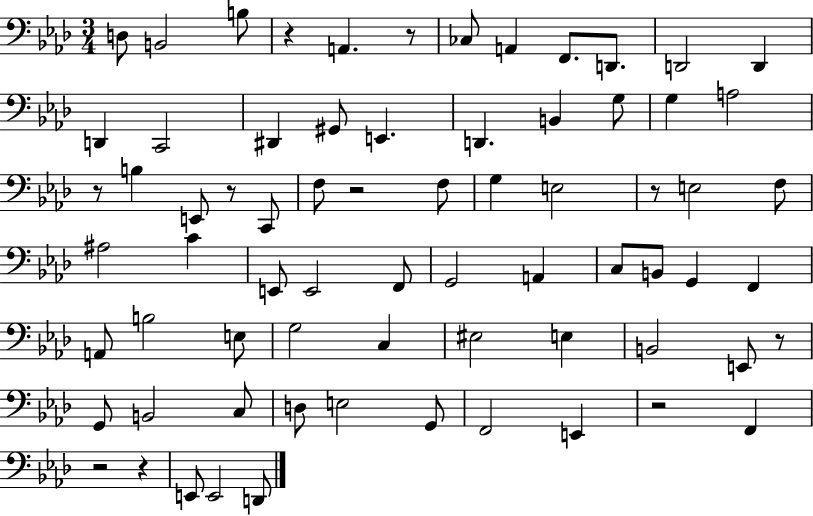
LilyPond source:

{
  \clef bass
  \numericTimeSignature
  \time 3/4
  \key aes \major
  d8 b,2 b8 | r4 a,4. r8 | ces8 a,4 f,8. d,8. | d,2 d,4 | \break d,4 c,2 | dis,4 gis,8 e,4. | d,4. b,4 g8 | g4 a2 | \break r8 b4 e,8 r8 c,8 | f8 r2 f8 | g4 e2 | r8 e2 f8 | \break ais2 c'4 | e,8 e,2 f,8 | g,2 a,4 | c8 b,8 g,4 f,4 | \break a,8 b2 e8 | g2 c4 | eis2 e4 | b,2 e,8 r8 | \break g,8 b,2 c8 | d8 e2 g,8 | f,2 e,4 | r2 f,4 | \break r2 r4 | e,8 e,2 d,8 | \bar "|."
}